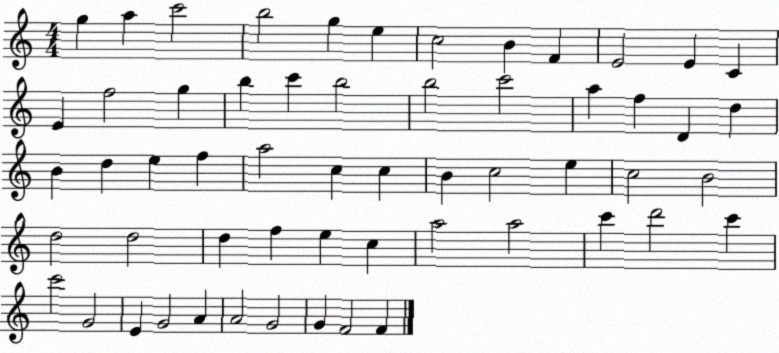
X:1
T:
M:4/4
L:1/8
K:C
g2 a2 c'4 | b4 g2 e2 | c4 B2 F2 | E4 E2 C2 |
E2 f4 g2 | b2 c'2 b4 | b4 c'4 | a2 f2 D2 d2 |
B2 d2 e2 f2 | a4 c2 c2 | B2 c4 e2 | c4 B4 |
d4 d4 | d2 f2 e2 c2 | a4 a4 | c'2 d'4 c'2 |
c'4 G4 | E2 G4 A2 | A4 G4 | G2 F4 F2 |]